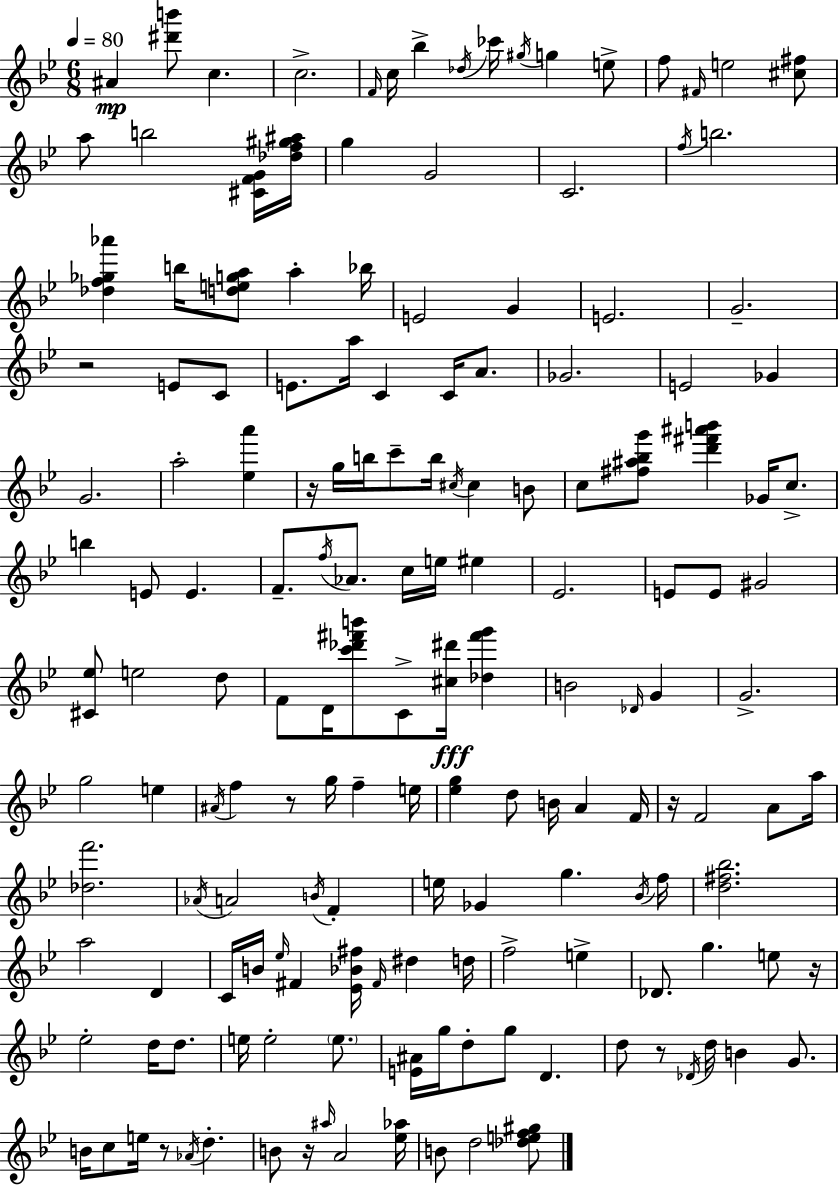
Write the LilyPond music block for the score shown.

{
  \clef treble
  \numericTimeSignature
  \time 6/8
  \key bes \major
  \tempo 4 = 80
  ais'4\mp <dis''' b'''>8 c''4. | c''2.-> | \grace { f'16 } c''16 bes''4-> \acciaccatura { des''16 } ces'''16 \acciaccatura { gis''16 } g''4 e''8-> | f''8 \grace { fis'16 } e''2 <cis'' fis''>8 | \break a''8 b''2 <cis' f' g'>16 <des'' f'' gis'' ais''>16 | g''4 g'2 | c'2. | \acciaccatura { f''16 } b''2. | \break <des'' f'' ges'' aes'''>4 b''16 <d'' e'' g'' a''>8 a''4-. bes''16 | e'2 g'4 | e'2. | g'2.-- | \break r2 e'8 c'8 | e'8. a''16 c'4 c'16 a'8. | ges'2. | e'2 ges'4 | \break g'2. | a''2-. <ees'' a'''>4 | r16 g''16 b''16 c'''8-- b''16 \acciaccatura { cis''16 } cis''4 b'8 | c''8 <fis'' ais'' bes'' g'''>8 <d''' fis''' ais''' b'''>4 ges'16 c''8.-> | \break b''4 e'8 e'4. | f'8.-- \acciaccatura { f''16 } aes'8. c''16 e''16 eis''4 | ees'2. | e'8 e'8 gis'2 | \break <cis' ees''>8 e''2 d''8 | f'8 d'16 <c''' des''' fis''' b'''>8 c'8-> <cis'' dis'''>16\fff <des'' fis''' g'''>4 | b'2 \grace { des'16 } g'4 | g'2.-> | \break g''2 e''4 | \acciaccatura { ais'16 } f''4 r8 g''16 f''4-- e''16 | <ees'' g''>4 d''8 b'16 a'4 f'16 | r16 f'2 a'8 a''16 | \break <des'' f'''>2. | \acciaccatura { aes'16 } a'2 \acciaccatura { b'16 } f'4-. | e''16 ges'4 g''4. \acciaccatura { bes'16 } f''16 | <d'' fis'' bes''>2. | \break a''2 d'4 | c'16 b'16 \grace { ees''16 } fis'4 <ees' bes' fis''>16 \grace { fis'16 } dis''4 d''16 | f''2-> e''4-> | des'8. g''4. e''8 r16 | \break ees''2-. d''16 d''8. | e''16 e''2-. \parenthesize e''8. | <e' ais'>16 g''16 d''8-. g''8 d'4. | d''8 r8 \acciaccatura { des'16 } d''16 b'4 g'8. | \break b'16 c''8 e''16 r8 \acciaccatura { aes'16 } d''4.-. | b'8 r16 \grace { ais''16 } a'2 <ees'' aes''>16 | b'8 d''2 <des'' e'' f'' gis''>8 | \bar "|."
}